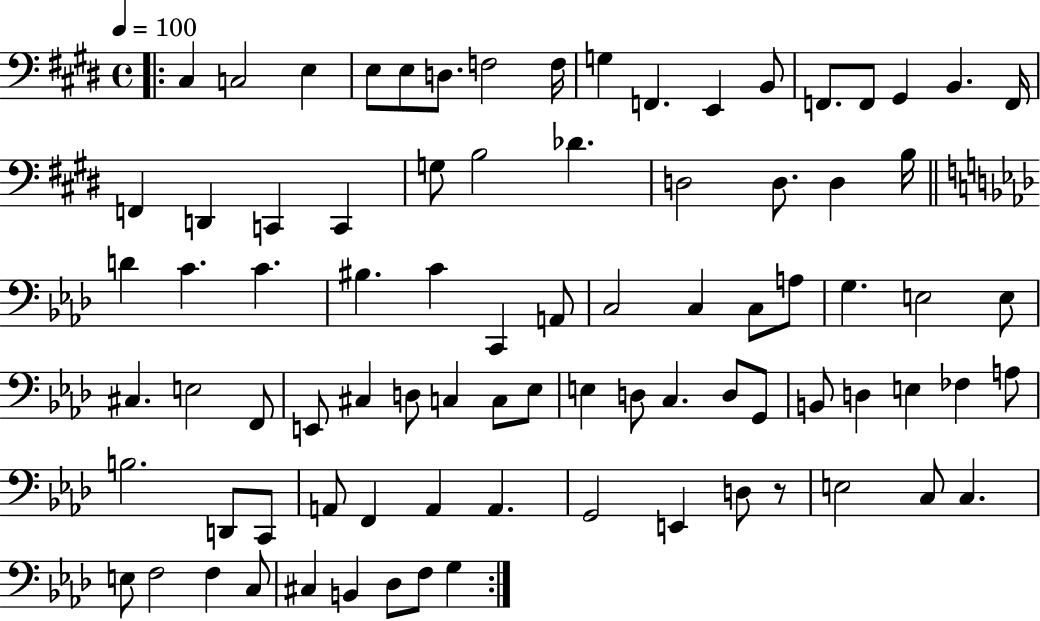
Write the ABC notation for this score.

X:1
T:
M:C
L:1/8
Q:1/4=100
K:E clef=bass
|: C,2 =C,4 E,2 | E, E, =D,3/2 =F,4 =F,/2 | =G,2 =F,,3 E,,2 B,, | =F,,3/2 =F,, G,,2 B,,3 =F,,/2 |
=F,,2 =D,,2 =C,,2 =C,,2 | =G, B,4 _D3 | =D,4 =D,3/2 =D,2 B,/2 ||
K:Fm clef=bass
=D2 C3 C3 | ^B,3 C2 C,,2 =A,, | C,4 C,2 C, =A, | G,3 =E,4 =E, |
^C,3 =E,4 F,, | =E,, ^C,2 =D, =C,2 =C, _E, | =E,2 =D, C,3 =D, G,, | =B,, =D,2 =E,2 _F,2 =A, |
=B,6 =D,, C,, | =A,, F,,2 =A,,2 =A,,3 | G,,4 =E,,2 =D, z | =E,4 C, C,3 |
=E, F,4 F,2 C, | ^C,2 =B,,2 D, F, G,2 :|